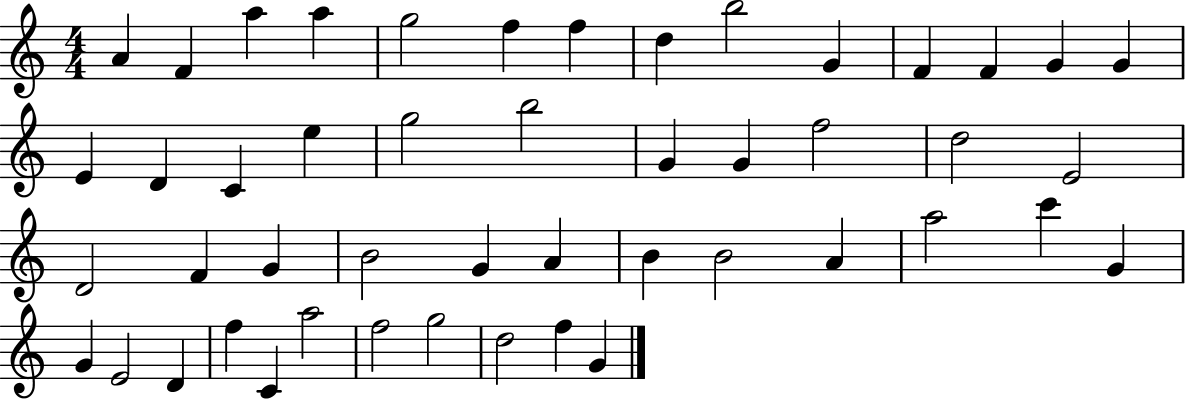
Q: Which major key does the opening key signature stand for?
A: C major